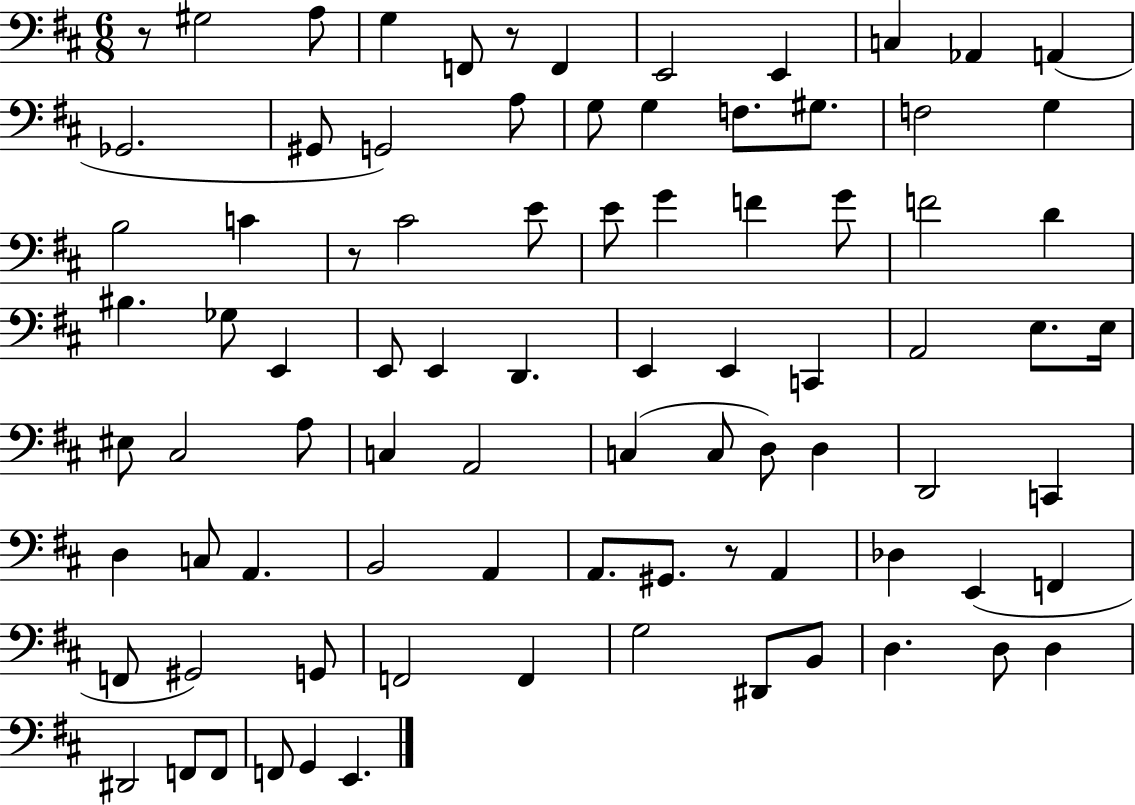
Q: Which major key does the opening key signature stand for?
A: D major